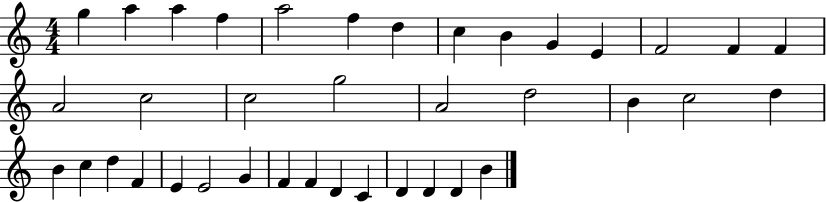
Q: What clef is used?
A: treble